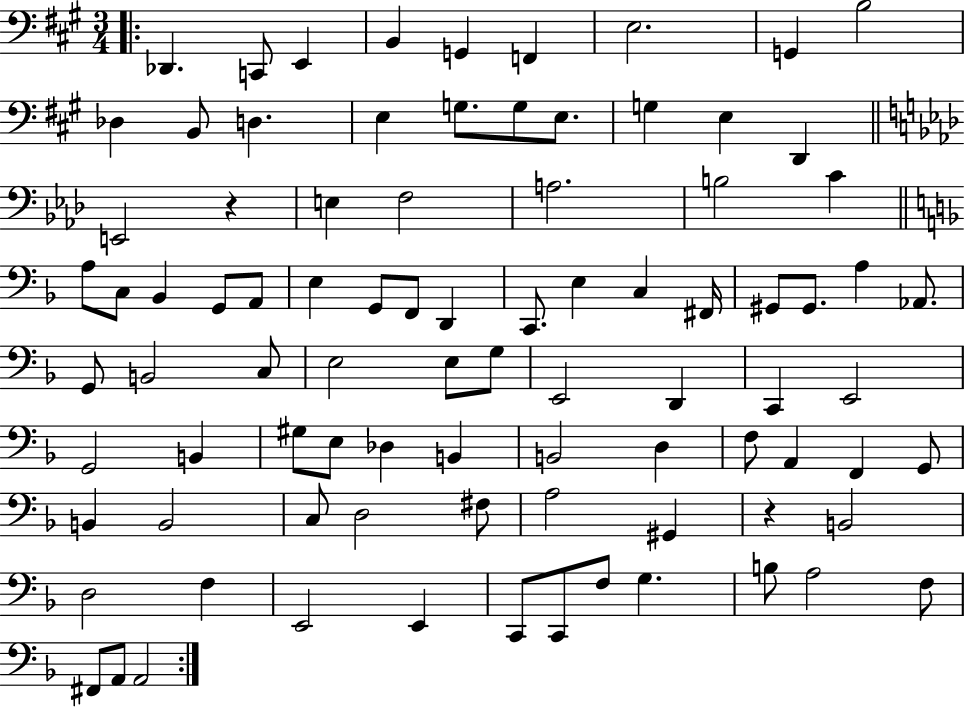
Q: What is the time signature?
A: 3/4